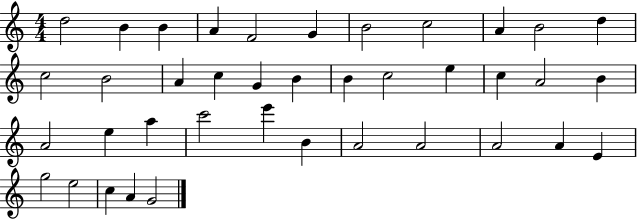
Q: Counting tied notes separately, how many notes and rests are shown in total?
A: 39